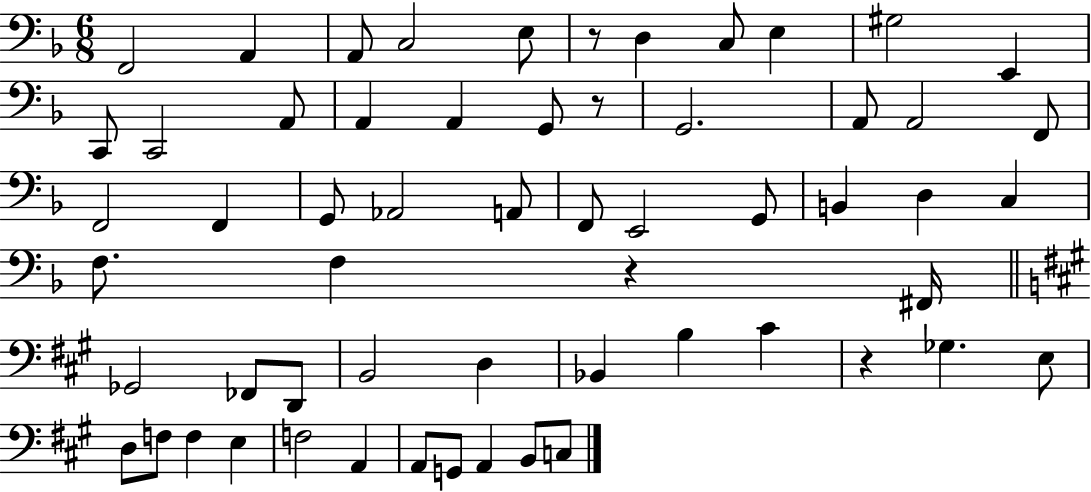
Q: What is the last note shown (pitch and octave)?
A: C3